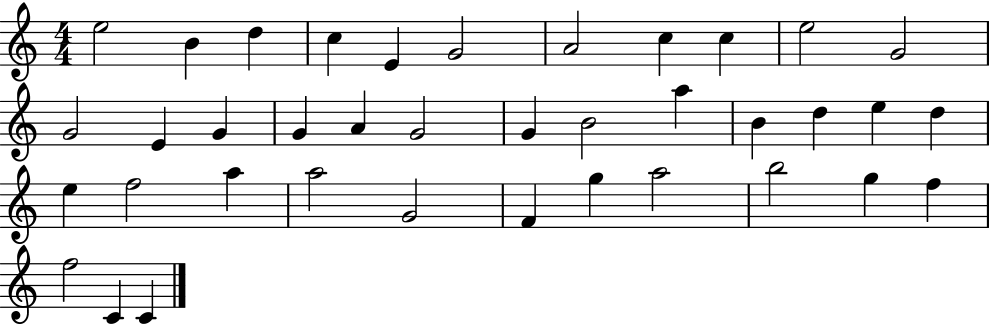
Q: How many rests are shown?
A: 0